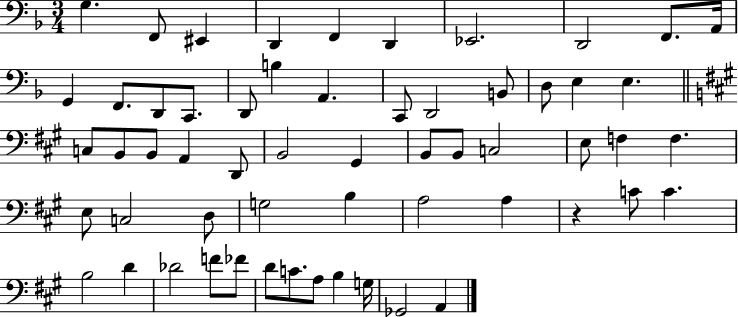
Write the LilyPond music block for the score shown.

{
  \clef bass
  \numericTimeSignature
  \time 3/4
  \key f \major
  g4. f,8 eis,4 | d,4 f,4 d,4 | ees,2. | d,2 f,8. a,16 | \break g,4 f,8. d,8 c,8. | d,8 b4 a,4. | c,8 d,2 b,8 | d8 e4 e4. | \break \bar "||" \break \key a \major c8 b,8 b,8 a,4 d,8 | b,2 gis,4 | b,8 b,8 c2 | e8 f4 f4. | \break e8 c2 d8 | g2 b4 | a2 a4 | r4 c'8 c'4. | \break b2 d'4 | des'2 f'8 fes'8 | d'8 c'8. a8 b4 g16 | ges,2 a,4 | \break \bar "|."
}